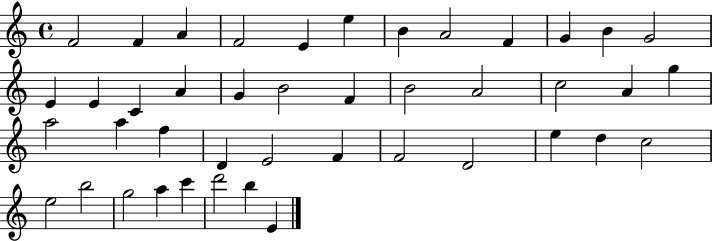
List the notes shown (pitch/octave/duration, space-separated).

F4/h F4/q A4/q F4/h E4/q E5/q B4/q A4/h F4/q G4/q B4/q G4/h E4/q E4/q C4/q A4/q G4/q B4/h F4/q B4/h A4/h C5/h A4/q G5/q A5/h A5/q F5/q D4/q E4/h F4/q F4/h D4/h E5/q D5/q C5/h E5/h B5/h G5/h A5/q C6/q D6/h B5/q E4/q